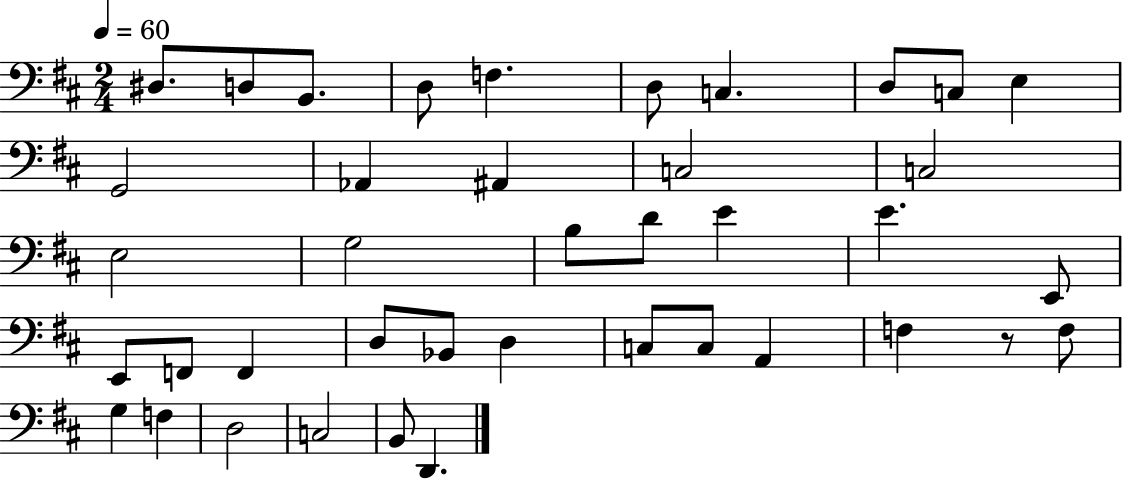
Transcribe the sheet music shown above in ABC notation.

X:1
T:
M:2/4
L:1/8
Q:1/4=60
K:D clef=bass
^D,3/2 =D, B,,3/2 | D, =F,3 | D, =C,3 | D, =C, E,2 |
G,,4 | _A,,2 ^A,,2 | =C,4 | =C,4 |
E,4 | G,4 | B, D E2 | E3 E,, |
E,, =F,, =F,,2 | D, _B,, D,2 | =C, =C, A,,2 | =F,2 z =F, |
G,2 =F,2 | D,4 | =C,4 | B,, D,,3 |]